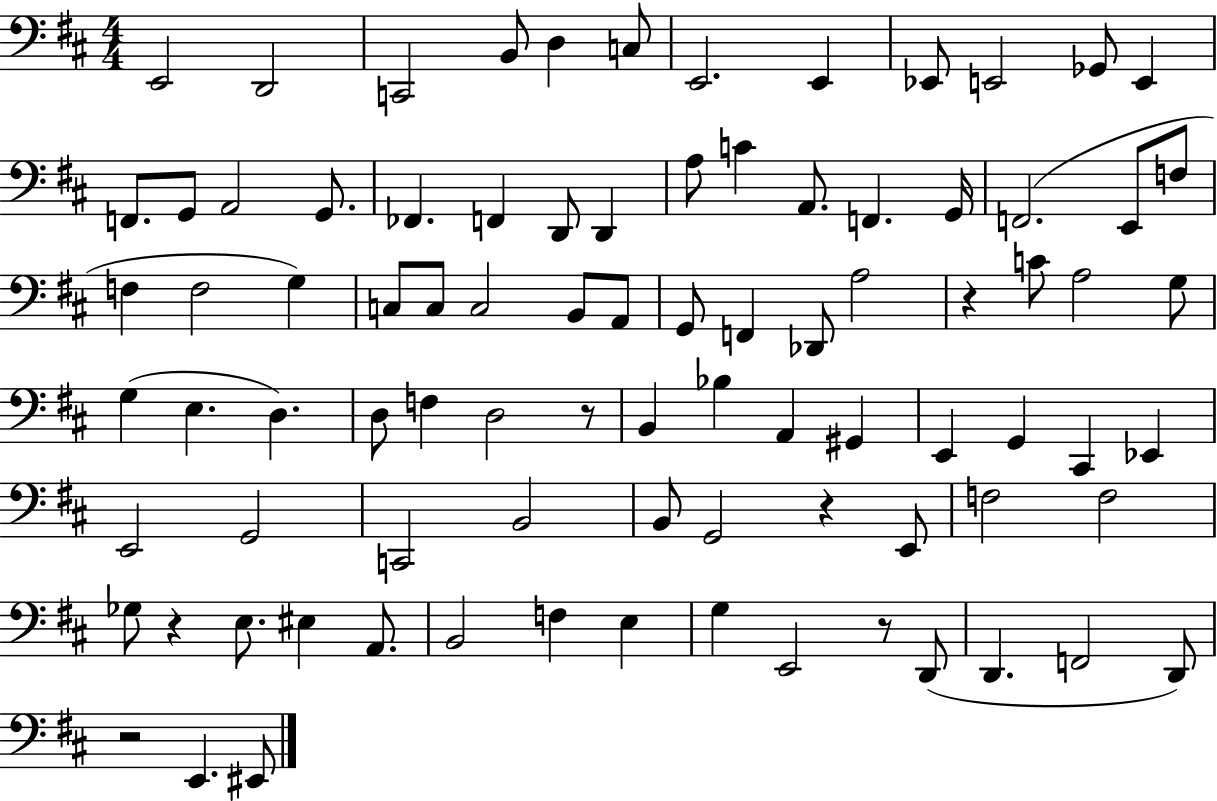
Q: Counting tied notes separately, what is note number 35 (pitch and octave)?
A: B2